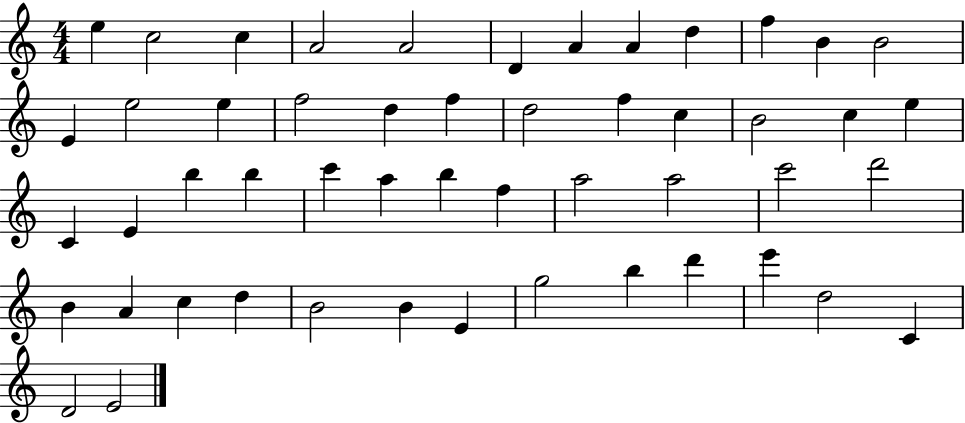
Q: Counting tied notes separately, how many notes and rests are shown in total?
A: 51